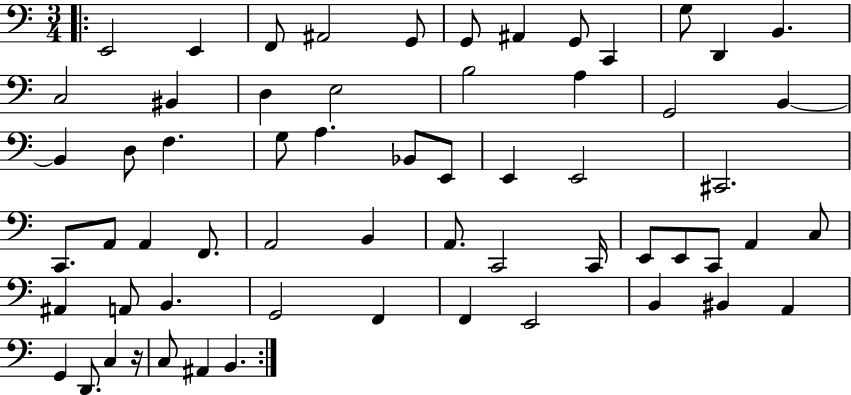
{
  \clef bass
  \numericTimeSignature
  \time 3/4
  \key c \major
  \repeat volta 2 { \bar ".|:" e,2 e,4 | f,8 ais,2 g,8 | g,8 ais,4 g,8 c,4 | g8 d,4 b,4. | \break c2 bis,4 | d4 e2 | b2 a4 | g,2 b,4~ | \break b,4 d8 f4. | g8 a4. bes,8 e,8 | e,4 e,2 | cis,2. | \break c,8. a,8 a,4 f,8. | a,2 b,4 | a,8. c,2 c,16 | e,8 e,8 c,8 a,4 c8 | \break ais,4 a,8 b,4. | g,2 f,4 | f,4 e,2 | b,4 bis,4 a,4 | \break g,4 d,8. c4 r16 | c8 ais,4 b,4. | }
}